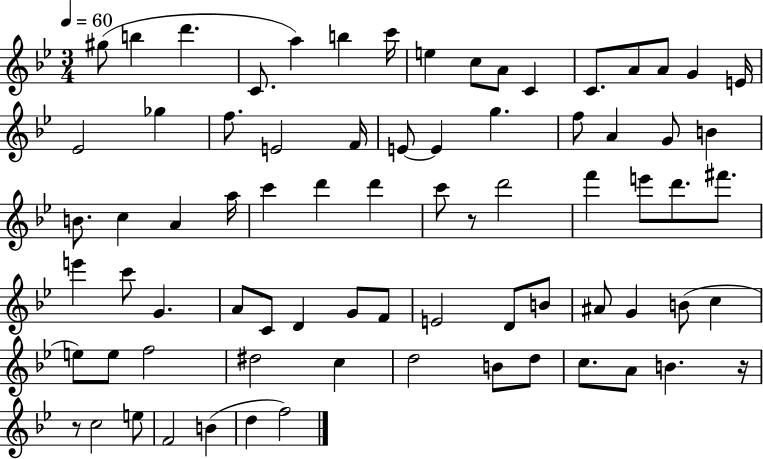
X:1
T:
M:3/4
L:1/8
Q:1/4=60
K:Bb
(^g =b2 d'3 | C3/2 a2) =b2 c'/2 | =e2 c A C2 | C3/2 A A G2 =E/2 |
E4 _g2 | f3/2 =E4 F/2 | =E- =E2 g3 | f A2 G =B2 |
=B3/2 c2 A2 a/2 | c'2 d'2 d'2 | c' z d'4 | f'2 =e' d'3/2 ^f'3/2 |
=e'2 c' G3 | A C D2 G F | =E4 D =B | ^A G2 (=B c2 |
=e) =e f4 | ^d4 c2 | d4 =B d | c3/2 A =B3 z/2 |
z c4 =e | F4 (=B2 | d2 f4) |]